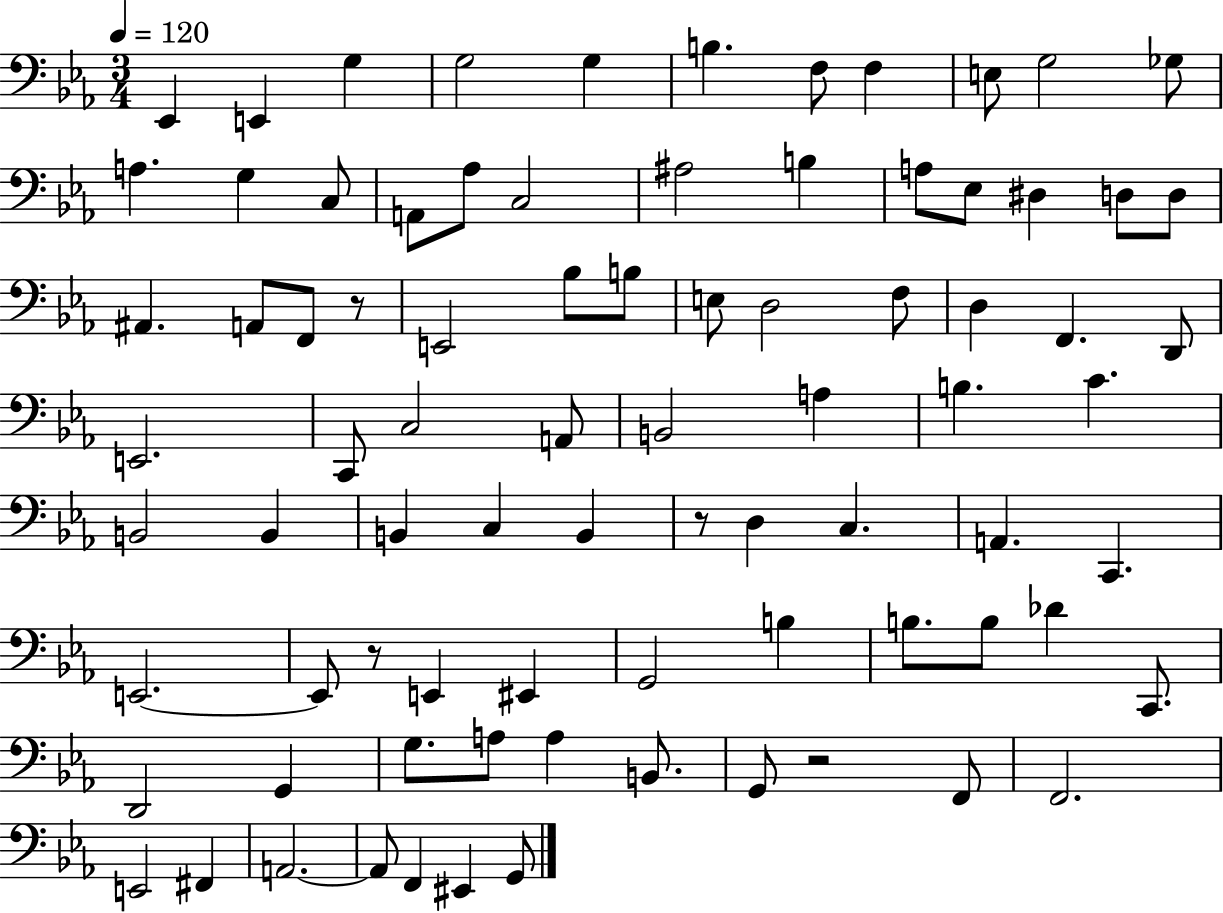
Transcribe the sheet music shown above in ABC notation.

X:1
T:
M:3/4
L:1/8
Q:1/4=120
K:Eb clef=bass
E,,2 =E,,2 G,2 | G,4 G,2 | =B,3 F, F,2 | =E, G,4 _G, |
=A,3 G,2 C, | =A,, _A, C,4 | ^A,4 =B,2 | =A, E, ^D,2 =D, =D, |
^A,,3 =A,, F,, z | =E,,4 B, =B, | =E, D,4 F, | D,2 F,,3 D,, |
=E,,6 | C,, C,4 =A,, | =B,,4 =A,2 | =B,3 C3 |
=B,,4 =B,,2 | =B,,2 C,2 =B,,2 | z D,2 C,3 | =A,,3 C,,3 |
=E,,6- | =E,, z =E,,2 ^E,,2 | G,,4 =B,2 | =B,3/2 =B, _D2 C,,3/2 |
D,,4 G,,2 | G,3/2 =A, =A,2 =B,,3/2 | G,, z4 F,, | F,,6 |
=E,,4 ^F,,2 | =A,,6- | =A,, F,,2 ^E,,2 G,, |]